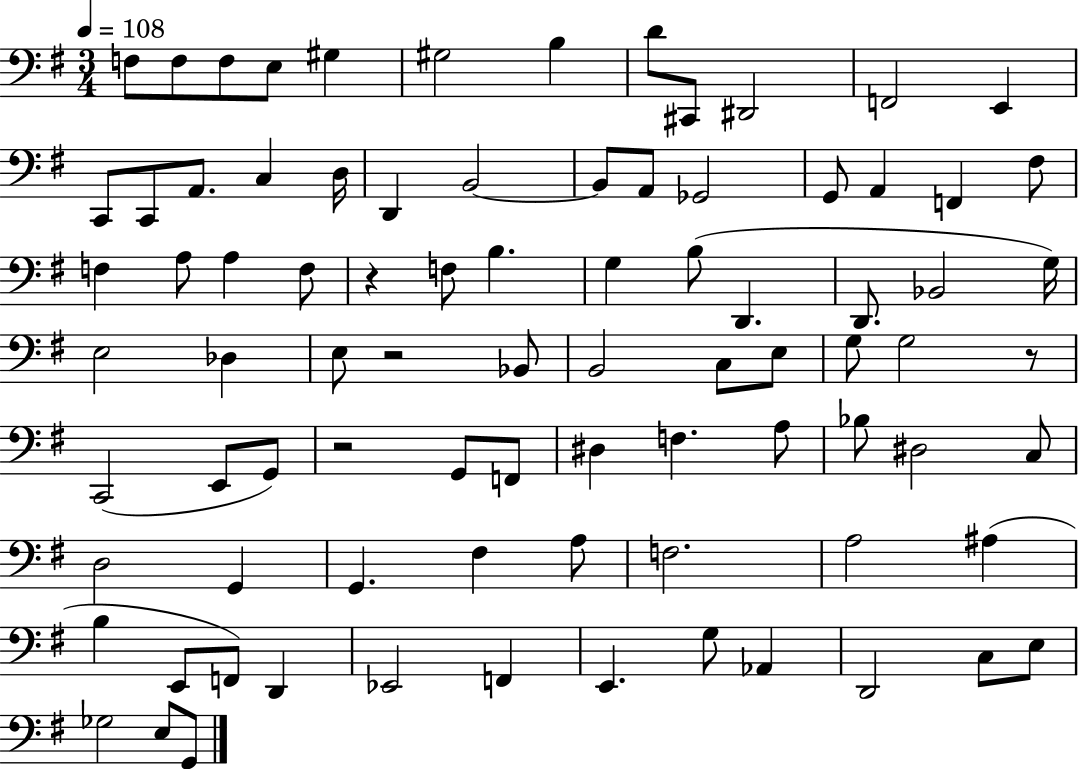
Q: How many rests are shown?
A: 4